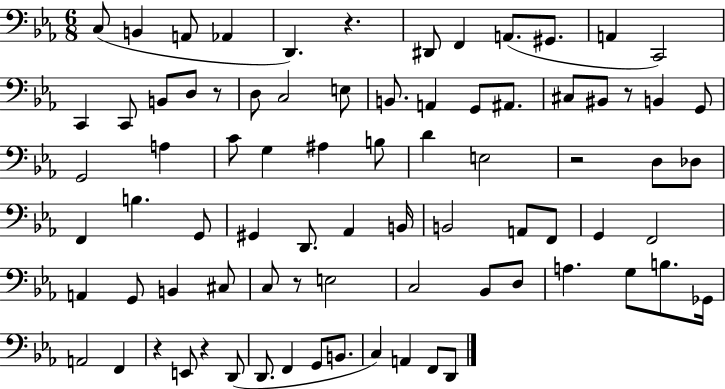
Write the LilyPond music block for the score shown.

{
  \clef bass
  \numericTimeSignature
  \time 6/8
  \key ees \major
  c8( b,4 a,8 aes,4 | d,4.) r4. | dis,8 f,4 a,8.( gis,8. | a,4 c,2) | \break c,4 c,8 b,8 d8 r8 | d8 c2 e8 | b,8. a,4 g,8 ais,8. | cis8 bis,8 r8 b,4 g,8 | \break g,2 a4 | c'8 g4 ais4 b8 | d'4 e2 | r2 d8 des8 | \break f,4 b4. g,8 | gis,4 d,8. aes,4 b,16 | b,2 a,8 f,8 | g,4 f,2 | \break a,4 g,8 b,4 cis8 | c8 r8 e2 | c2 bes,8 d8 | a4. g8 b8. ges,16 | \break a,2 f,4 | r4 e,8 r4 d,8( | d,8. f,4 g,8 b,8. | c4) a,4 f,8 d,8 | \break \bar "|."
}